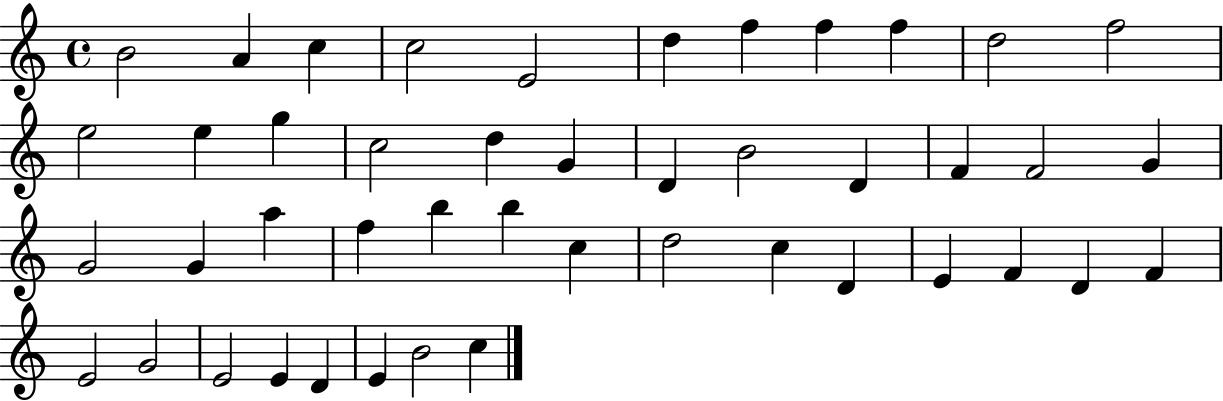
B4/h A4/q C5/q C5/h E4/h D5/q F5/q F5/q F5/q D5/h F5/h E5/h E5/q G5/q C5/h D5/q G4/q D4/q B4/h D4/q F4/q F4/h G4/q G4/h G4/q A5/q F5/q B5/q B5/q C5/q D5/h C5/q D4/q E4/q F4/q D4/q F4/q E4/h G4/h E4/h E4/q D4/q E4/q B4/h C5/q